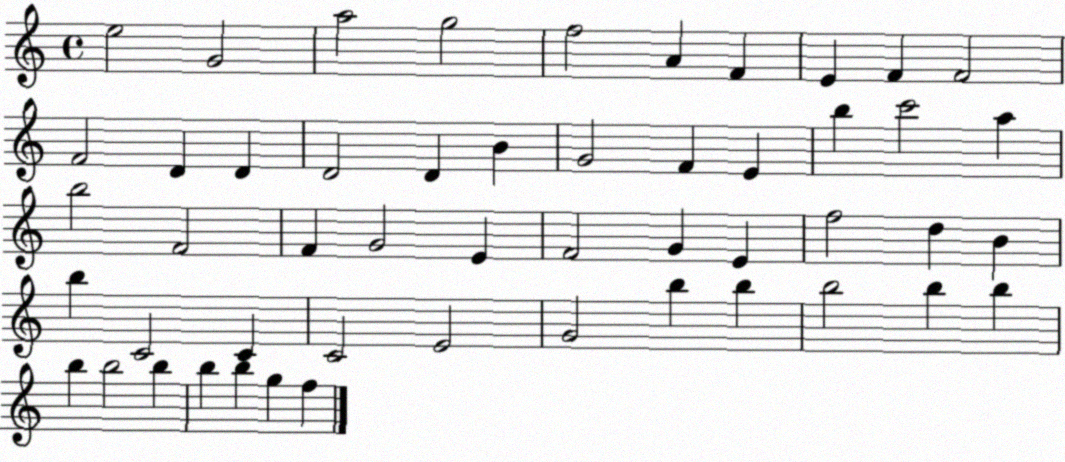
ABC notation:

X:1
T:
M:C
L:1/8
K:C
e4 G4 | a4 g4 | f4 A2 F2 | E2 F2 F4 |
F4 D2 D2 | D4 D2 B2 | G4 F2 E2 | b2 c'4 a2 |
b4 F4 | F2 G4 E2 | F4 G2 E2 | f4 d2 B2 |
b2 C4 C2 | C4 E4 | G4 b2 b2 | b4 b2 b2 |
b2 b4 b2 | b2 b2 g2 f2 |]